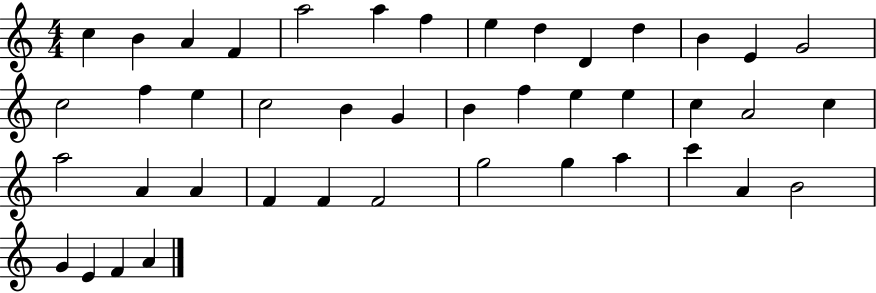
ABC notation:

X:1
T:
M:4/4
L:1/8
K:C
c2 B2 A2 F2 | a4 a2 f2 | e2 d2 D2 d2 | B2 E2 G4 |
c4 f2 e2 | c4 B2 G2 | B2 f2 e2 e2 | c2 A4 c2 |
a4 A2 A2 | F2 F2 F4 | g4 g2 a2 | c'2 A2 B4 |
G2 E2 F2 A2 |]